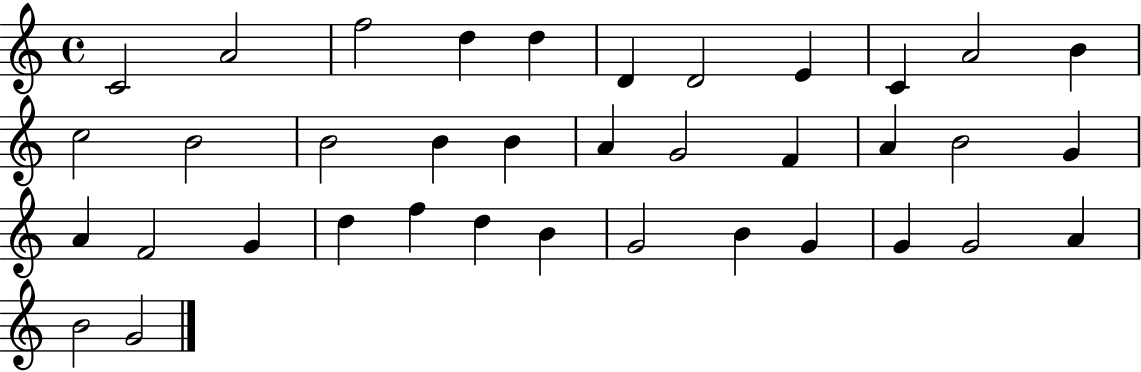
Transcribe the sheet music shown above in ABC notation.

X:1
T:
M:C
L:1/8
K:C
C4 A4 | f4 d2 d2 | D2 D4 E2 | C2 A4 B2 |
c4 B4 | B4 B2 B2 | A2 G4 F2 | A2 B4 G2 |
A2 F4 G2 | d2 f2 d2 B2 | G4 B2 G2 | G2 G4 A2 |
B4 G4 |]